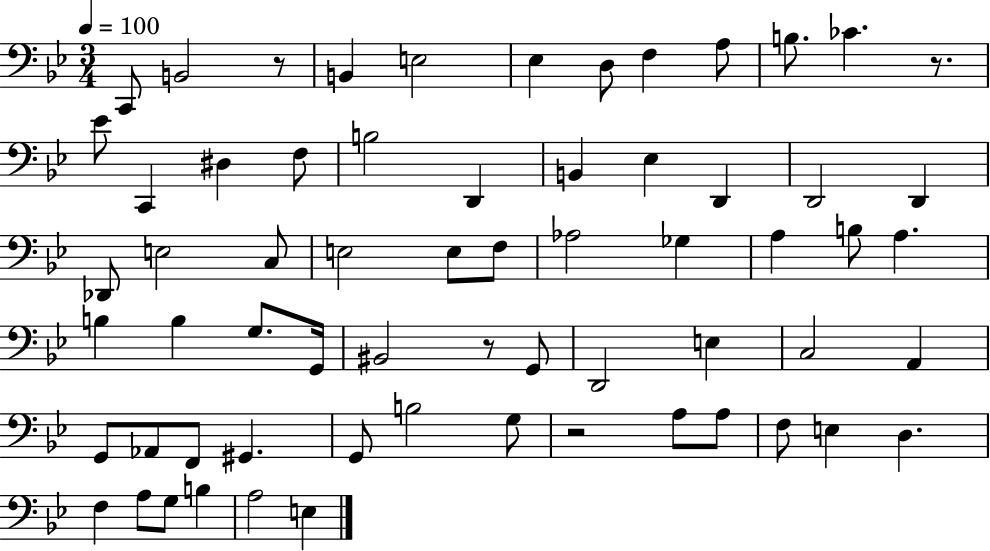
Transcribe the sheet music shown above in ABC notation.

X:1
T:
M:3/4
L:1/8
Q:1/4=100
K:Bb clef=bass
C,, =B,,4 z | =B,,2 =E,4 | E,2 D, F,2 A, | =B,3/2 _C3 z3/2 |
E C,,2 ^D,2 F, | =B,4 D,,2 | =B,,2 E,2 D,,2 | D,,4 D,,2 |
_D,, =E,4 C, | =E,4 =E, F, | _A,4 _G,2 | A,2 =B, A,3 |
=B,2 =B,2 G,3/2 G,,/2 | ^B,,4 z G,, | D,,4 =E,2 | C,4 A,,2 |
G,, _A,, F,, ^G,,3 | G,, =B,4 G, | z4 A, A, | F, =E,2 D,3 |
F,2 A, G, =B,2 | A,4 =E,2 |]